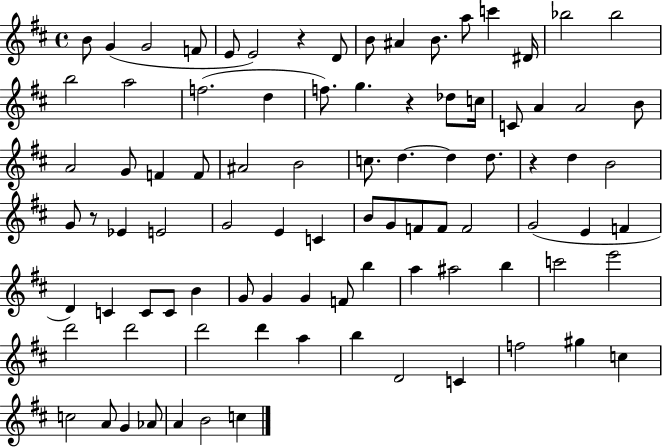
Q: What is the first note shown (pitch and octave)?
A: B4